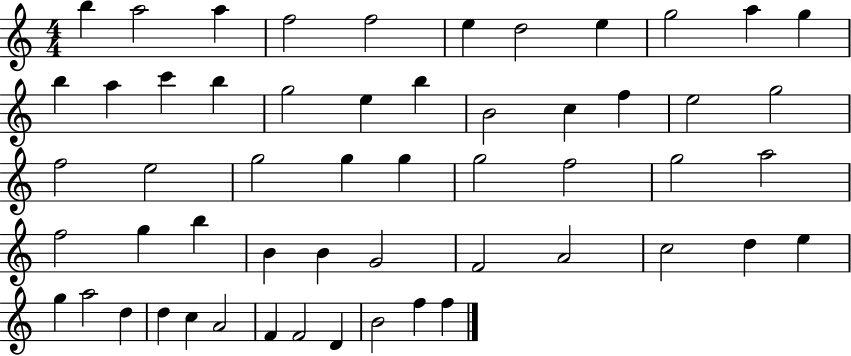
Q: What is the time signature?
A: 4/4